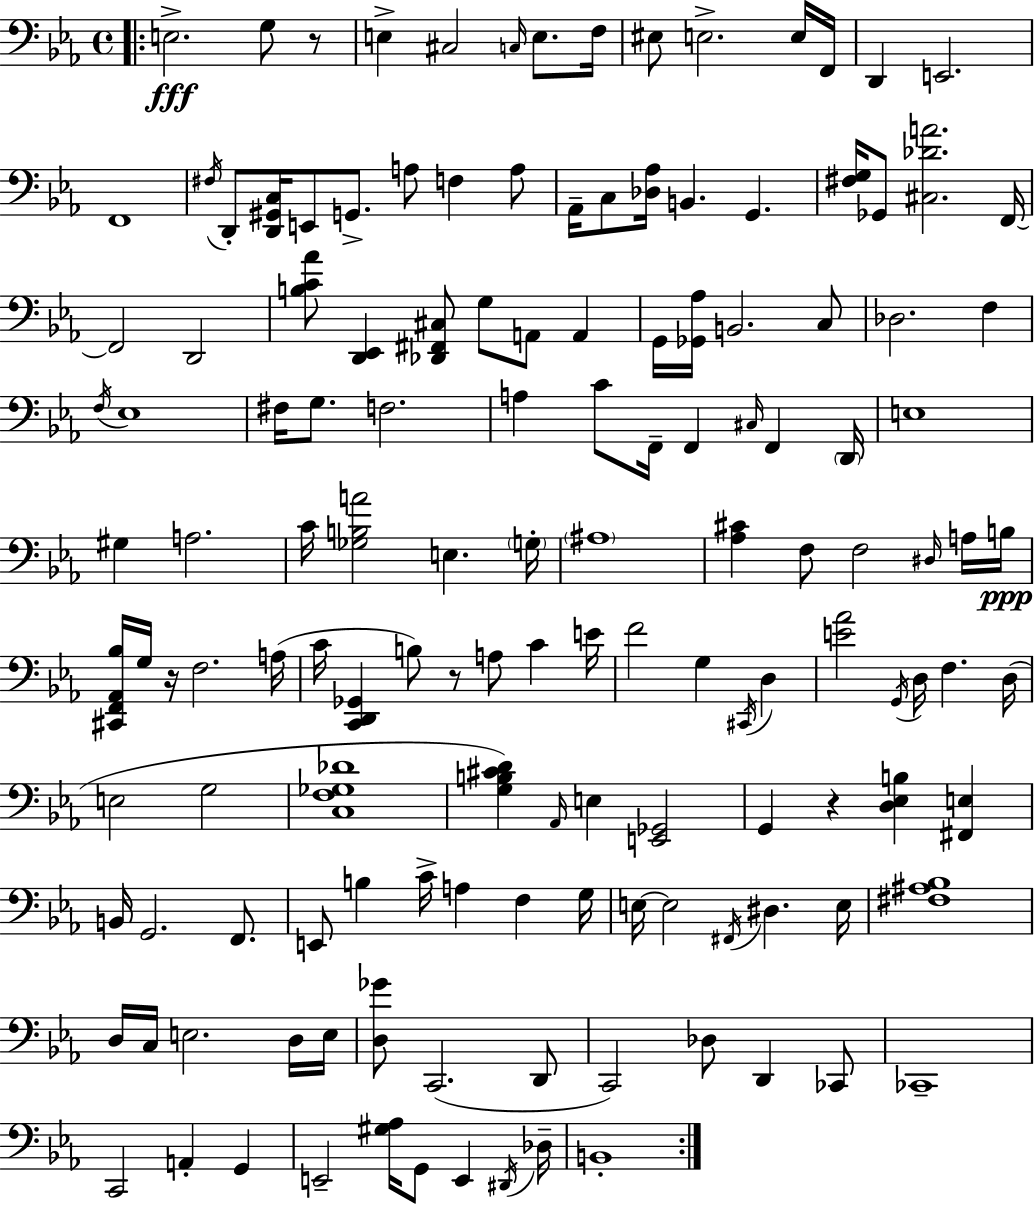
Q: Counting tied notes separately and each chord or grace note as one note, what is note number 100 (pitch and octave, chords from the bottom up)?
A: [F#2,E3]